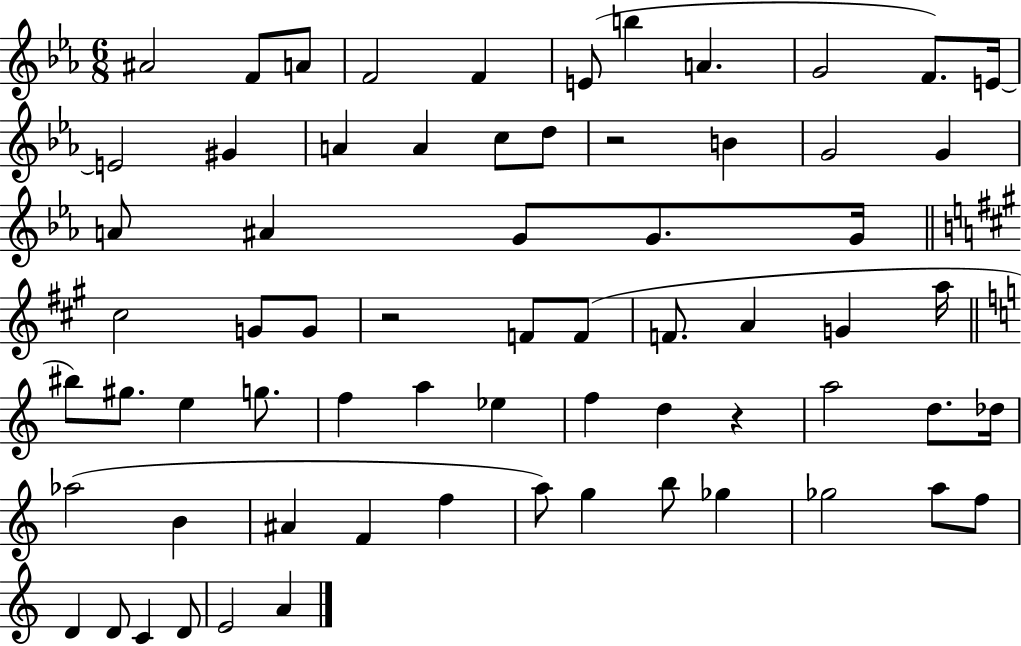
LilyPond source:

{
  \clef treble
  \numericTimeSignature
  \time 6/8
  \key ees \major
  ais'2 f'8 a'8 | f'2 f'4 | e'8( b''4 a'4. | g'2 f'8.) e'16~ | \break e'2 gis'4 | a'4 a'4 c''8 d''8 | r2 b'4 | g'2 g'4 | \break a'8 ais'4 g'8 g'8. g'16 | \bar "||" \break \key a \major cis''2 g'8 g'8 | r2 f'8 f'8( | f'8. a'4 g'4 a''16 | \bar "||" \break \key a \minor bis''8) gis''8. e''4 g''8. | f''4 a''4 ees''4 | f''4 d''4 r4 | a''2 d''8. des''16 | \break aes''2( b'4 | ais'4 f'4 f''4 | a''8) g''4 b''8 ges''4 | ges''2 a''8 f''8 | \break d'4 d'8 c'4 d'8 | e'2 a'4 | \bar "|."
}